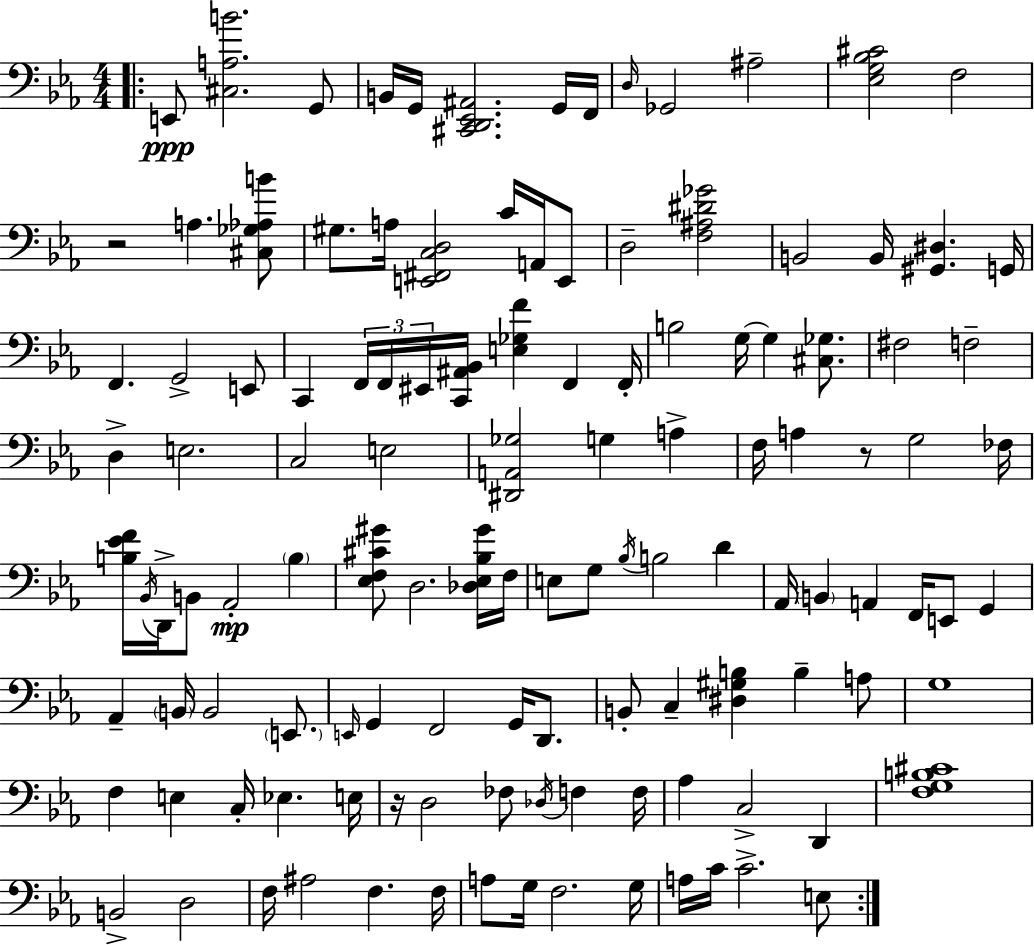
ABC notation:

X:1
T:
M:4/4
L:1/8
K:Cm clef=bass
|: !ppp!=E,, [^C,=A,=B]6 G,, | =B,,/2 G,,/2 [^C,,D,,E,,^A,,]6 G,,/2 F,,/2 | {D,/2} _G,,4 !tenuto!^A,4 | [E,G,B,^C]4 F,4 |
z4 =A,3 [^C,_G,_A,=B] | ^G,3/2 =A,/2 [=E,,^F,,C,D,]4 C/2 =A,,/2 =E,, | !tenuto!D,4 [F,^A,^D_G]4 | =B,,4 =B,,/2 [^G,,^D,]3 =G,,/2 |
F,,3 !accent!G,,4 =E,, | C,,2 (3F,,/2 F,,/2 ^E,,/2 [C,,^A,,B,,]/2 [=E,_G,F]2 F,,2 .F,,/2 | =B,4 G,/2- G,2 [^C,_G,]3/2 | ^F,4 !tenuto!=F,4 |
!accent!D,2 =E,6 | C,4 =E,4 | [^D,,=A,,_G,]4 =G,2 !accent!=A,2 | F,/2 =A,2 z G,4 _F,/2 |
[=B,EF]/2 {/_B,,/2} !accent!D,,/2 =B,, !mp!.A,,4 =B,2 | [E,F,^C^G] D,6 [_D,E,B,^G]/2 F,/2 | =E, G, {/B,/2} =B,4 D2 | A,,/2 =B,,2 =A,,2 F,,/2 =E,, G,,2 |
!tenuto!A,,2 =B,,/2 =B,,4 =E,,3/2 | {=E,,/2} G,,2 F,,4 G,,/2 D,,3/2 | .=B,, !tenuto!C,2 [^D,^G,=B,]2 !tenuto!=B,2 =A, | G,8 |
F,2 =E,2 .C,/2 _E,3 =E,/2 | z/2 D,4 _F, {/_D,/2} =F,2 =F,/2 | A,2 !accent!C,4 D,,2 | [F,G,=B,^C]8 |
!accent!=B,,4 D,4 | F,/2 ^A,4 F,3 F,/2 | =A, G,/2 F,6 G,/2 | =A,/2 C/2 !accent!C6 =E, :|